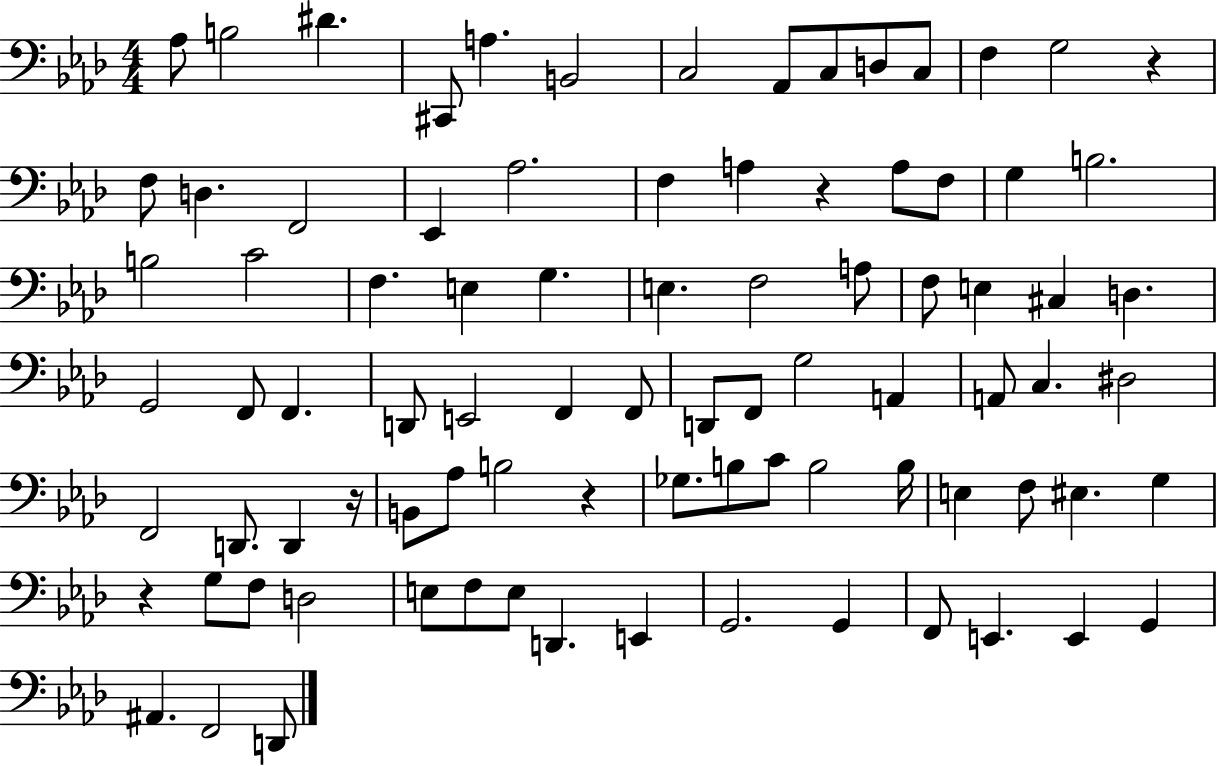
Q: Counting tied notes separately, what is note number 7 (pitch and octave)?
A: C3